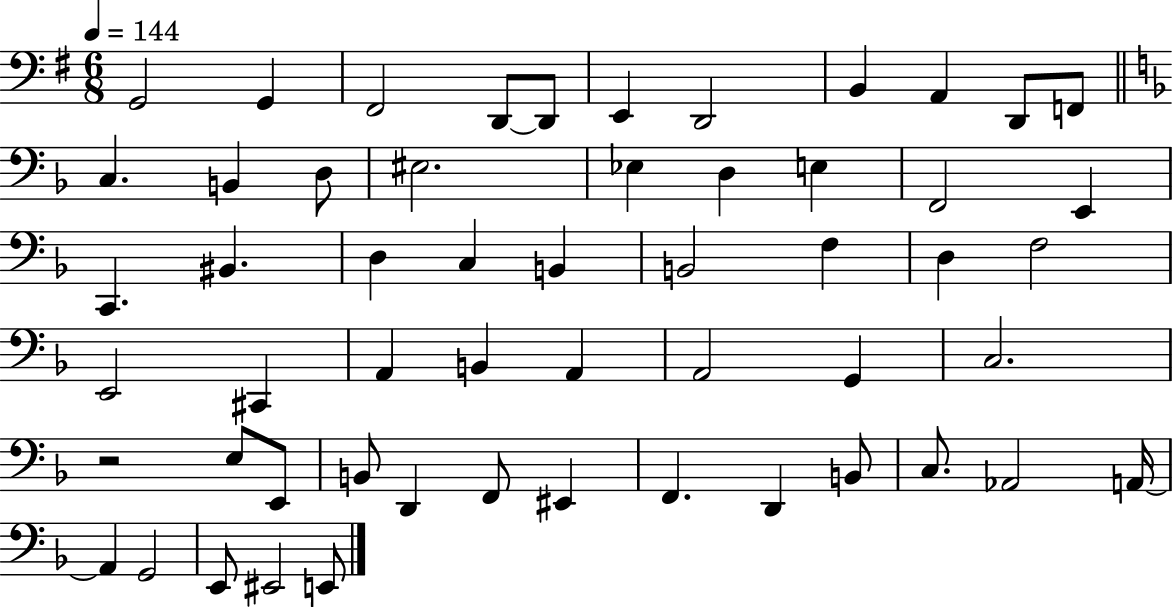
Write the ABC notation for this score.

X:1
T:
M:6/8
L:1/8
Q:1/4=144
K:G clef=bass
G,,4 G,,2 | F,,4 D,,- D,, | E,,2 D,,4 | B,,2 A,,2 D,, =F,, ||
K:Dm clef=bass
C,3 =B,,2 D, | ^E,6 | _E,2 D,2 =E,2 | F,,4 E,,2 |
C,,3 ^B,,3 | D,2 C,2 =B,,2 | =B,,4 F,2 | D,2 F,4 |
E,,4 ^C,,2 | A,,2 =B,,2 A,,2 | A,,4 G,,2 | C,6 |
z4 E, E,, | =B,, D,,2 F,, ^E,,2 | F,,3 D,,2 =B,, | C,3/2 _A,,4 =A,,/2- |
A,,2 G,,4 | E,, ^E,,4 =E,, |]